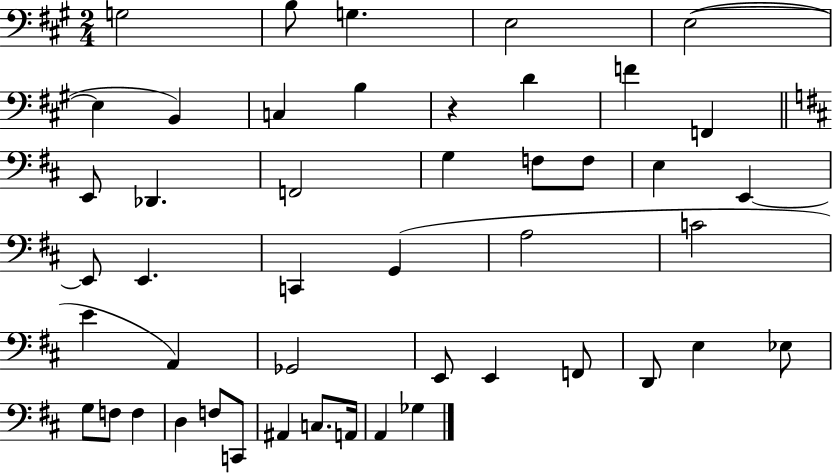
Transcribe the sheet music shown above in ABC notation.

X:1
T:
M:2/4
L:1/8
K:A clef=bass
=G,4 | B, =G,3 | E,4 | (E,4- |
E,2 B,,2) | =C,2 B,2 | z2 D2 | =F2 =F,,2 ||
K:Bm clef=bass
E,, _D,,3 | =F,,4 | G,2 =F, =F, | E,2 E,,2- |
E,, E,,3 | =C,,2 (G,,2 | A,4 | =C4 |
E2 A,,2) | _G,,4 | E,, E,,2 =F,, | D,, E,2 _E, |
G, =F, =F,2 | D,2 =F, =C,, | ^A,,2 =C,3/2 =A,,/2 | A,,2 _G,2 |]